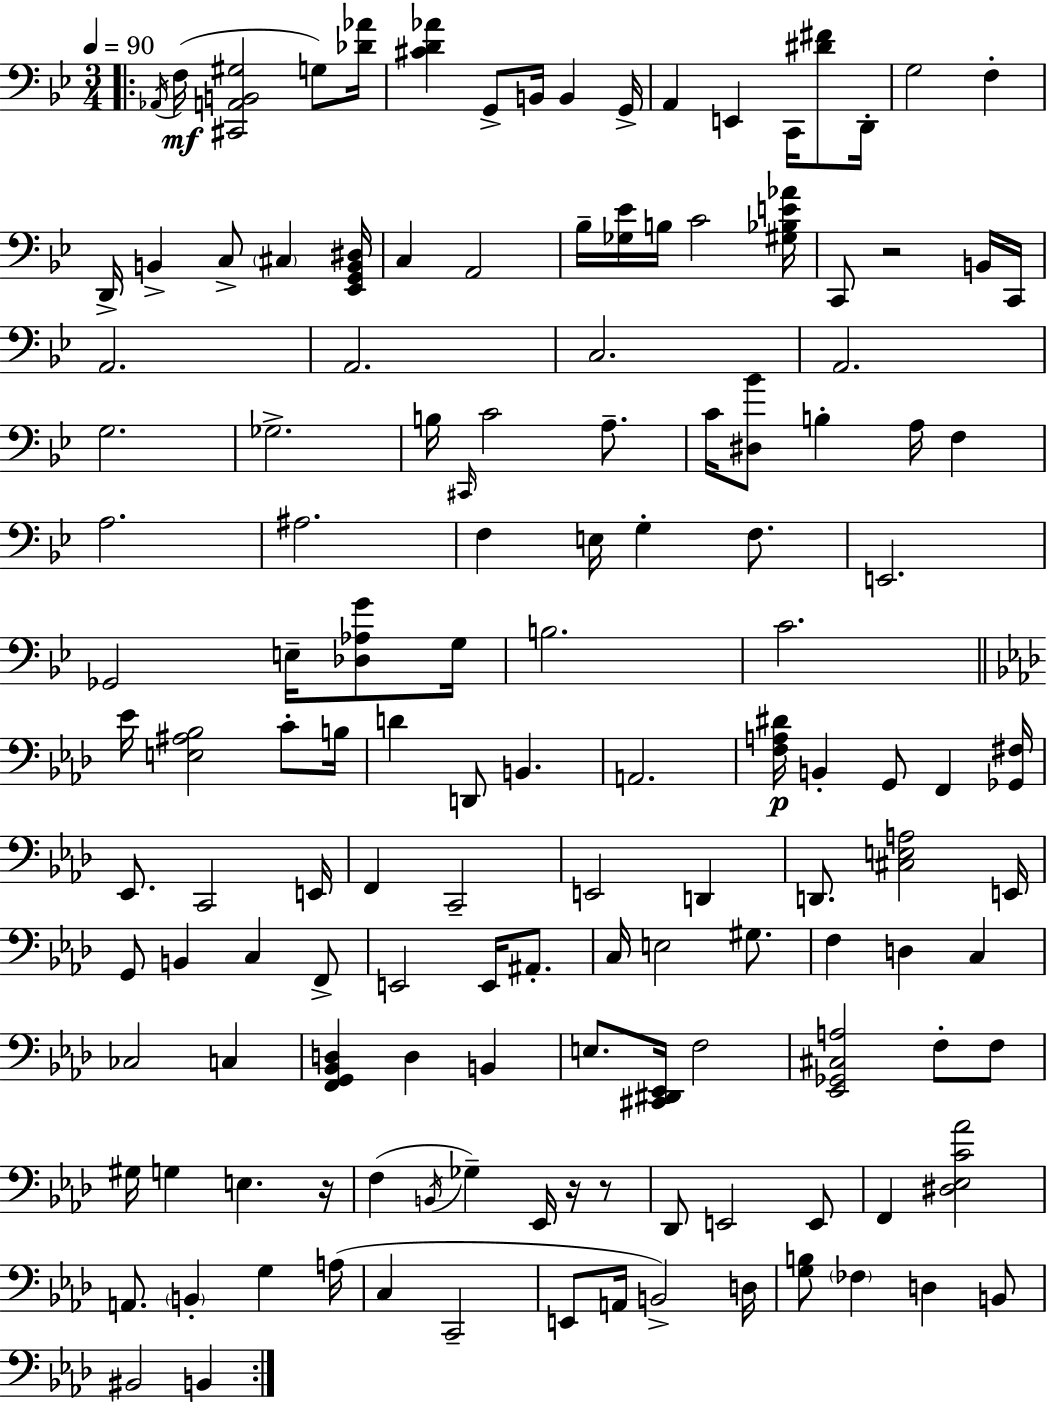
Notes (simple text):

{Ab2/s} F3/s [C#2,A2,B2,G#3]/h G3/e [Db4,Ab4]/s [C#4,D4,Ab4]/q G2/e B2/s B2/q G2/s A2/q E2/q C2/s [D#4,F#4]/e D2/s G3/h F3/q D2/s B2/q C3/e C#3/q [Eb2,G2,B2,D#3]/s C3/q A2/h Bb3/s [Gb3,Eb4]/s B3/s C4/h [G#3,Bb3,E4,Ab4]/s C2/e R/h B2/s C2/s A2/h. A2/h. C3/h. A2/h. G3/h. Gb3/h. B3/s {C#2/s} C4/h A3/e. C4/s [D#3,Bb4]/e B3/q A3/s F3/q A3/h. A#3/h. F3/q E3/s G3/q F3/e. E2/h. Gb2/h E3/s [Db3,Ab3,G4]/e G3/s B3/h. C4/h. Eb4/s [E3,A#3,Bb3]/h C4/e B3/s D4/q D2/e B2/q. A2/h. [F3,A3,D#4]/s B2/q G2/e F2/q [Gb2,F#3]/s Eb2/e. C2/h E2/s F2/q C2/h E2/h D2/q D2/e. [C#3,E3,A3]/h E2/s G2/e B2/q C3/q F2/e E2/h E2/s A#2/e. C3/s E3/h G#3/e. F3/q D3/q C3/q Cb3/h C3/q [F2,G2,Bb2,D3]/q D3/q B2/q E3/e. [C#2,D#2,Eb2]/s F3/h [Eb2,Gb2,C#3,A3]/h F3/e F3/e G#3/s G3/q E3/q. R/s F3/q {B2/s} Gb3/q Eb2/s R/s R/e Db2/e E2/h E2/e F2/q [D#3,Eb3,C4,Ab4]/h A2/e. B2/q G3/q A3/s C3/q C2/h E2/e A2/s B2/h D3/s [G3,B3]/e Fb3/q D3/q B2/e B#2/h B2/q